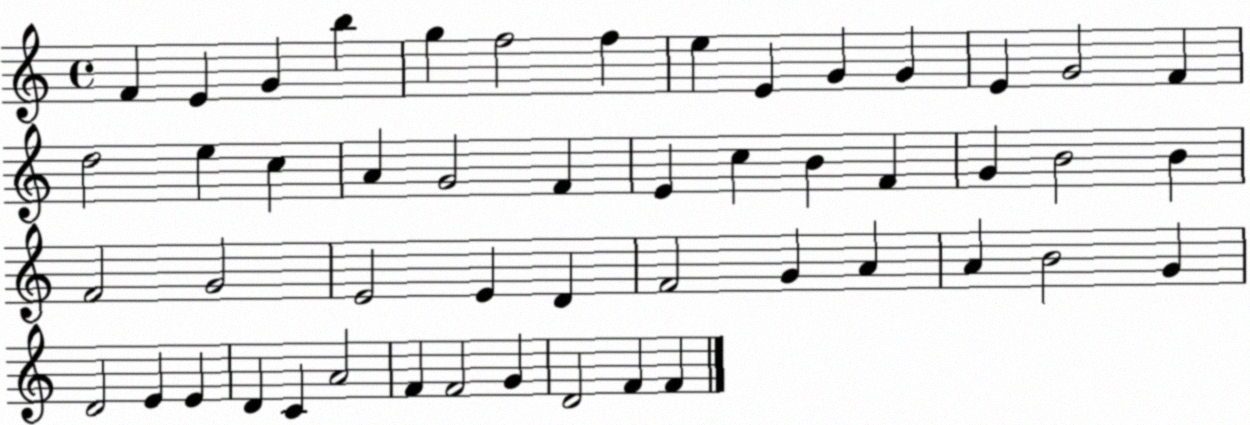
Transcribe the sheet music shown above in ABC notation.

X:1
T:
M:C
L:1/8
K:C
F2 E2 G2 b2 | g2 f4 f2 | e2 E2 G2 G2 | E2 G4 F2 |
d4 e2 c2 | A2 G4 F2 | E2 c2 B2 F2 | G2 B4 B2 |
F4 G4 | E4 E2 D2 | F4 G2 A2 | A2 B4 G2 |
D4 E2 E2 | D2 C2 A4 | F2 F4 G2 | D4 F2 F2 |]